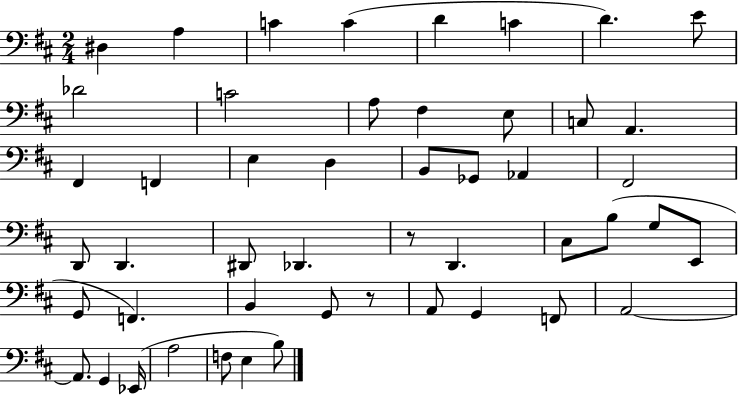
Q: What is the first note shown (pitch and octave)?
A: D#3